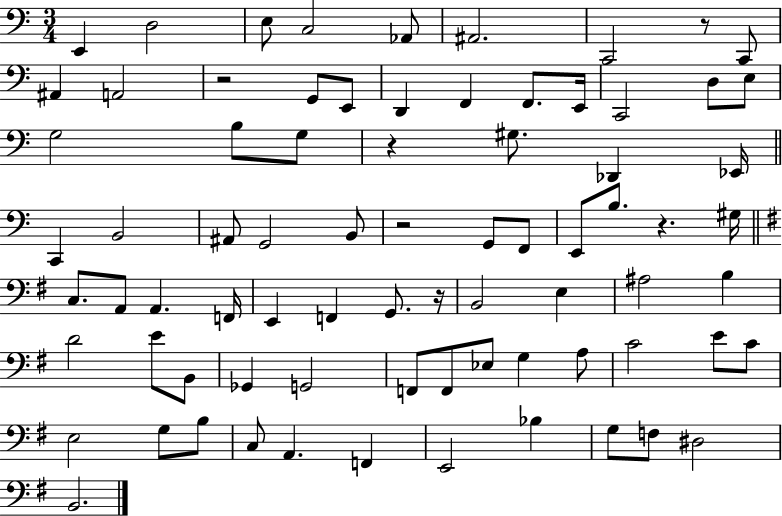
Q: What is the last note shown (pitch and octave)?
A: B2